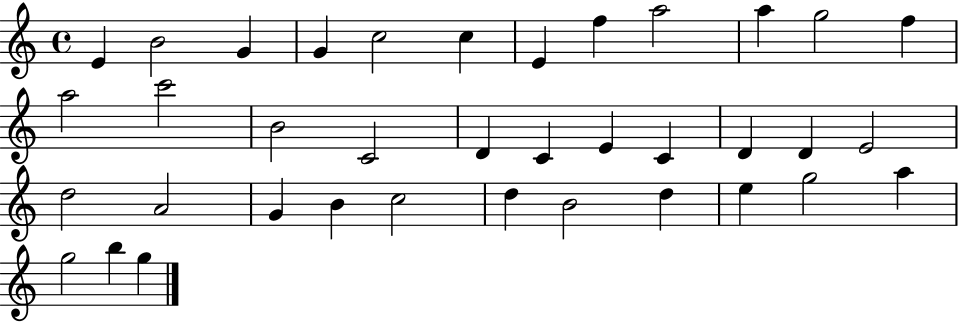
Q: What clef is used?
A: treble